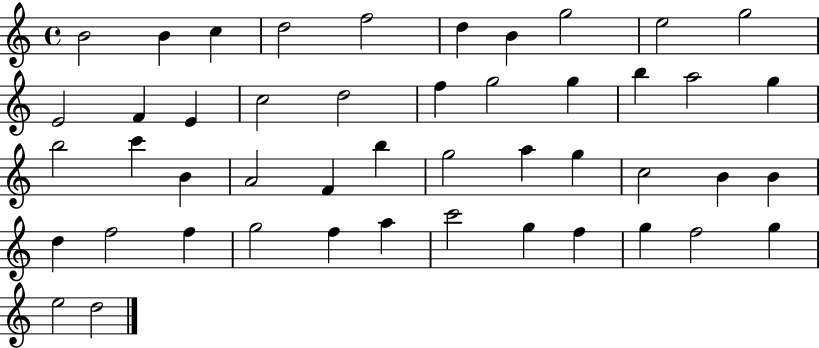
B4/h B4/q C5/q D5/h F5/h D5/q B4/q G5/h E5/h G5/h E4/h F4/q E4/q C5/h D5/h F5/q G5/h G5/q B5/q A5/h G5/q B5/h C6/q B4/q A4/h F4/q B5/q G5/h A5/q G5/q C5/h B4/q B4/q D5/q F5/h F5/q G5/h F5/q A5/q C6/h G5/q F5/q G5/q F5/h G5/q E5/h D5/h